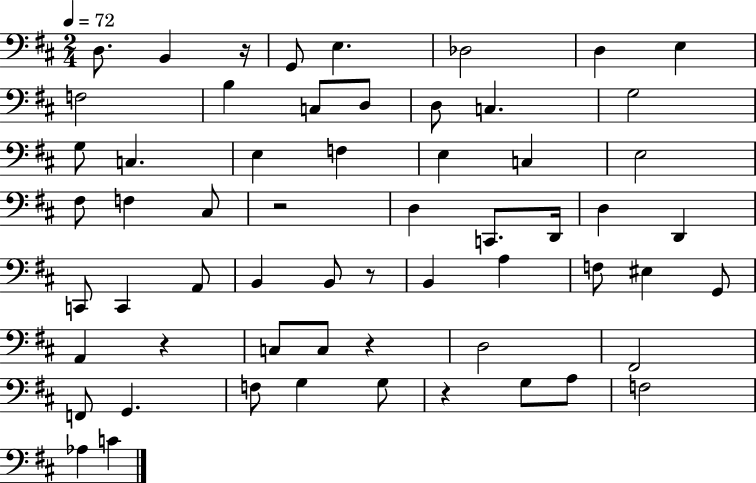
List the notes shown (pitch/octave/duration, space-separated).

D3/e. B2/q R/s G2/e E3/q. Db3/h D3/q E3/q F3/h B3/q C3/e D3/e D3/e C3/q. G3/h G3/e C3/q. E3/q F3/q E3/q C3/q E3/h F#3/e F3/q C#3/e R/h D3/q C2/e. D2/s D3/q D2/q C2/e C2/q A2/e B2/q B2/e R/e B2/q A3/q F3/e E#3/q G2/e A2/q R/q C3/e C3/e R/q D3/h F#2/h F2/e G2/q. F3/e G3/q G3/e R/q G3/e A3/e F3/h Ab3/q C4/q